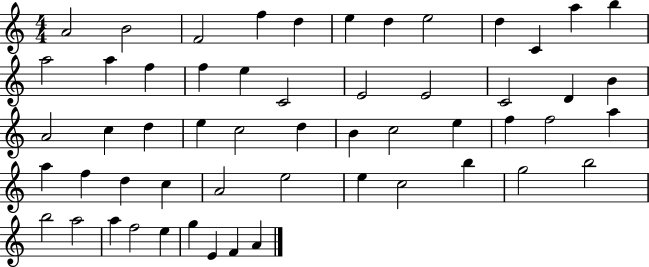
{
  \clef treble
  \numericTimeSignature
  \time 4/4
  \key c \major
  a'2 b'2 | f'2 f''4 d''4 | e''4 d''4 e''2 | d''4 c'4 a''4 b''4 | \break a''2 a''4 f''4 | f''4 e''4 c'2 | e'2 e'2 | c'2 d'4 b'4 | \break a'2 c''4 d''4 | e''4 c''2 d''4 | b'4 c''2 e''4 | f''4 f''2 a''4 | \break a''4 f''4 d''4 c''4 | a'2 e''2 | e''4 c''2 b''4 | g''2 b''2 | \break b''2 a''2 | a''4 f''2 e''4 | g''4 e'4 f'4 a'4 | \bar "|."
}